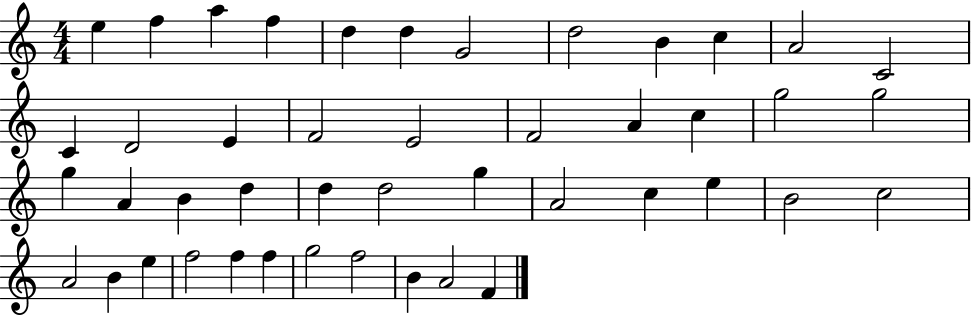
{
  \clef treble
  \numericTimeSignature
  \time 4/4
  \key c \major
  e''4 f''4 a''4 f''4 | d''4 d''4 g'2 | d''2 b'4 c''4 | a'2 c'2 | \break c'4 d'2 e'4 | f'2 e'2 | f'2 a'4 c''4 | g''2 g''2 | \break g''4 a'4 b'4 d''4 | d''4 d''2 g''4 | a'2 c''4 e''4 | b'2 c''2 | \break a'2 b'4 e''4 | f''2 f''4 f''4 | g''2 f''2 | b'4 a'2 f'4 | \break \bar "|."
}